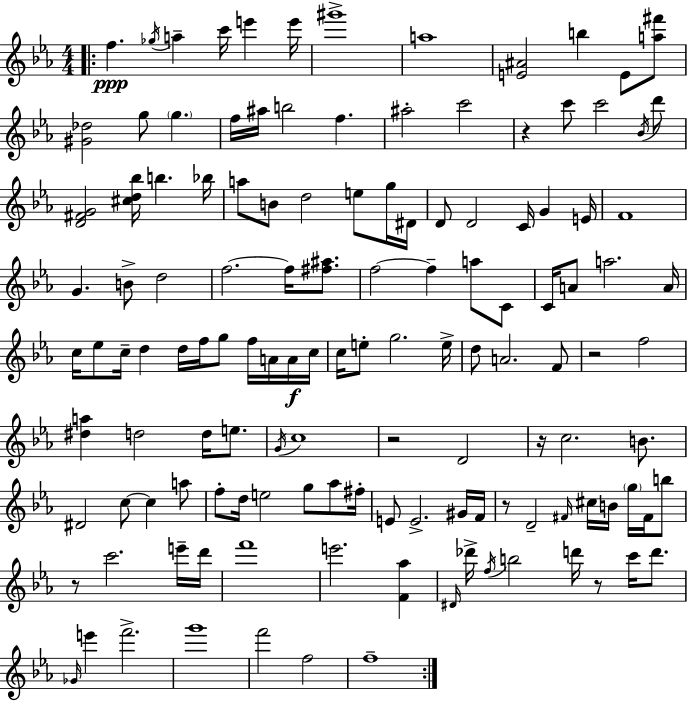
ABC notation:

X:1
T:
M:4/4
L:1/8
K:Cm
|: !ppp!f3 {/_g/2} !tenuto!=a2 c'/2 =e'2 =e'/2 | !accent!^g'8 | =a8 | [=E^A]4 =b2 =E [=a^f'] |
[^G_d]4 =g =g3 | f/2 ^a/2 =b4 f3 | .^a4 c'4 | z2 c' c'4 {/B/2} d' |
[D^FG]4 [^cdb]/2 =b3 _b/2 | =a =B d4 =e g/2 ^D/2 | D D4 C/2 G2 =E/2 | F8 |
G3 !accent!=B d4 | f6- f/2 [^f^a]3/2 | f4- !tenuto!f2 =a C | C/2 =A =a6 =A/2 |
c/2 e !tenuto!c/2 d2 d/2 f/2 g f/2 =A/2 !f!=A/2 c/2 | c/2 .=e g6 !accent!=e/2 | d =A6 F | z4 f4 |
[^d=a]2 =d4 =d/2 =e3/2 | {/G/2} c8 | z4 D4 | z/2 c6 =B3/2 |
^D4 c- c2 =a | .f d/2 =e4 g a .^f/2 | =E !accent!=E6 ^G/2 F/2 | z !tenuto!D4 {^F/2} ^c/2 =B/2 g/2 ^F/2 =b |
z c'6 !tenuto!=e'/2 d'/2 | f'8 | =e'6 [Fa]2 | {^D/2} !accent!_d'/2 {/f/2} =b4 =d'/2 z c'/2 =d'3/2 |
{_G/2} =e'2 !accent!f'6 | g'8 | f'4 f4 | !tenuto!f8 :|